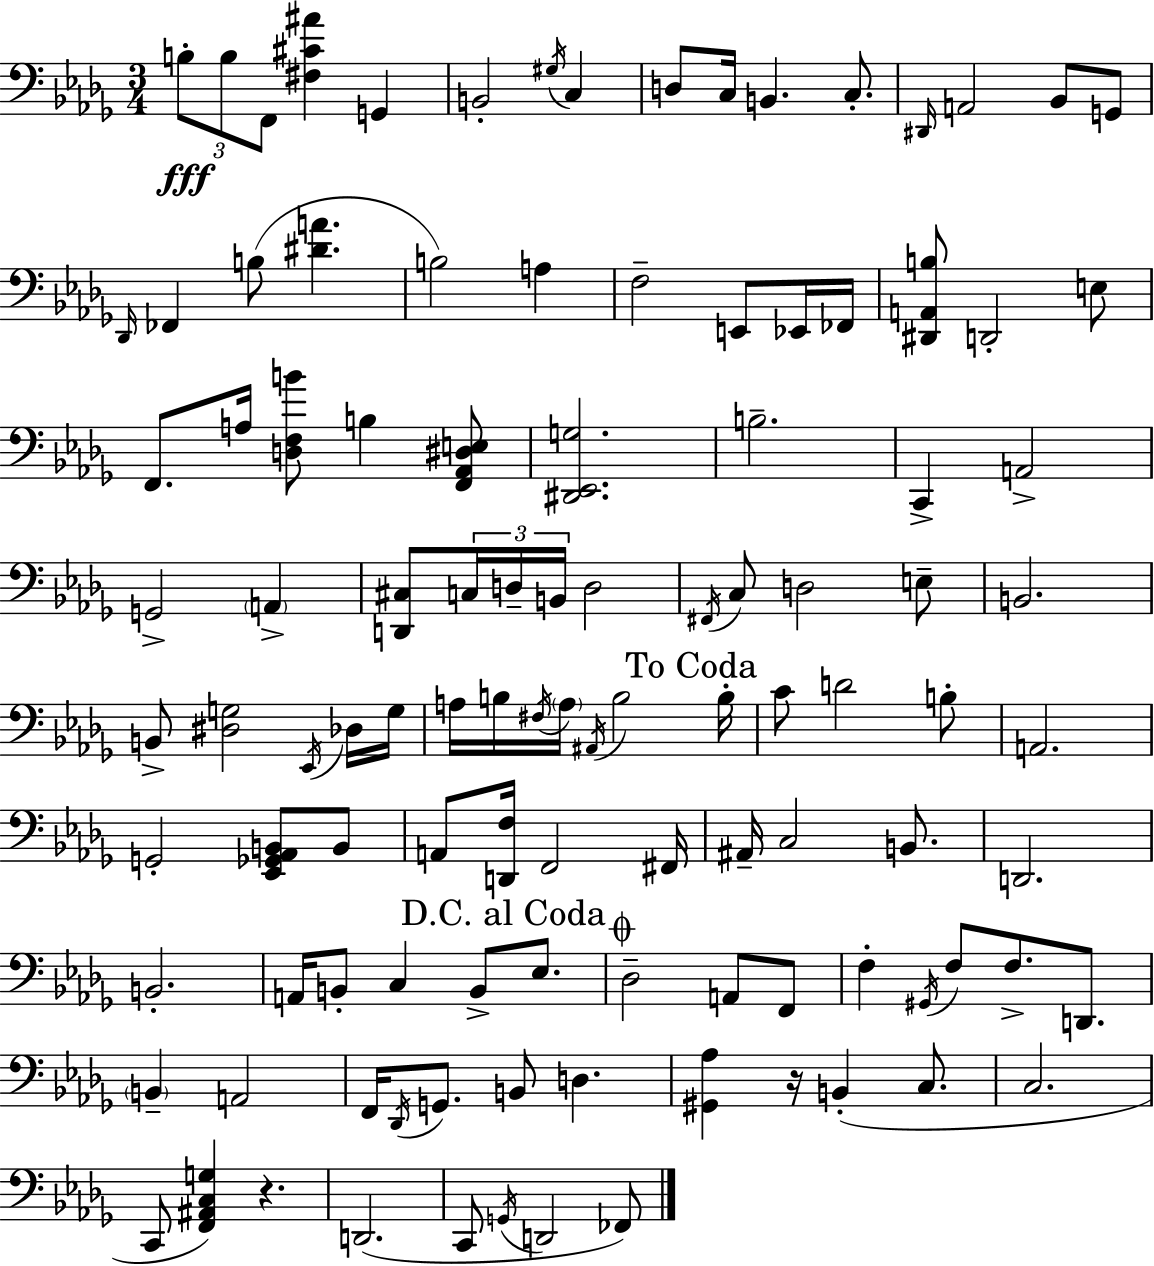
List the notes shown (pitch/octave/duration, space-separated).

3(B3/e B3/e F2/e) [F#3,C#4,A#4]/q G2/q B2/h {G#3/s} C3/q D3/e C3/s B2/q. C3/e. {D#2/s} A2/h Bb2/e G2/e {Db2/s} Fb2/q B3/e [D#4,A4]/q. B3/h A3/q F3/h E2/e Eb2/s Fb2/s [D#2,A2,B3]/e D2/h E3/e F2/e. A3/s [D3,F3,B4]/e B3/q [F2,Ab2,D#3,E3]/e [D#2,Eb2,G3]/h. B3/h. C2/q A2/h G2/h A2/q [D2,C#3]/e 3(C3/s D3/s B2/s) D3/h {F#2/s} C3/e D3/h E3/e B2/h. B2/e [D#3,G3]/h {Eb2/s} Db3/s G3/s A3/s B3/s {F#3/s} A3/s {A#2/s} B3/h B3/s C4/e D4/h B3/e A2/h. G2/h [Eb2,Gb2,Ab2,B2]/e B2/e A2/e [D2,F3]/s F2/h F#2/s A#2/s C3/h B2/e. D2/h. B2/h. A2/s B2/e C3/q B2/e Eb3/e. Db3/h A2/e F2/e F3/q {G#2/s} F3/e F3/e. D2/e. B2/q A2/h F2/s {Db2/s} G2/e. B2/e D3/q. [G#2,Ab3]/q R/s B2/q C3/e. C3/h. C2/e [F2,A#2,C3,G3]/q R/q. D2/h. C2/e {G2/s} D2/h Fb2/e